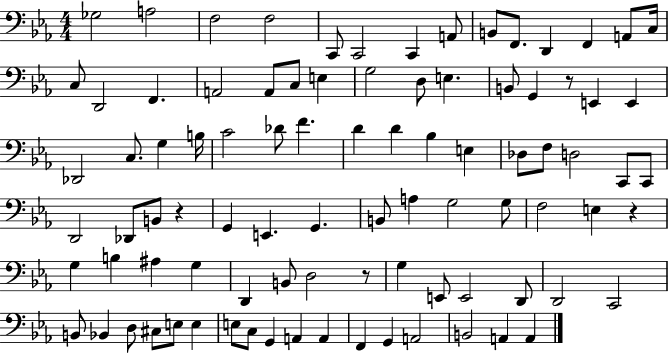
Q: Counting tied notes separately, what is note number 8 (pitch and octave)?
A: A2